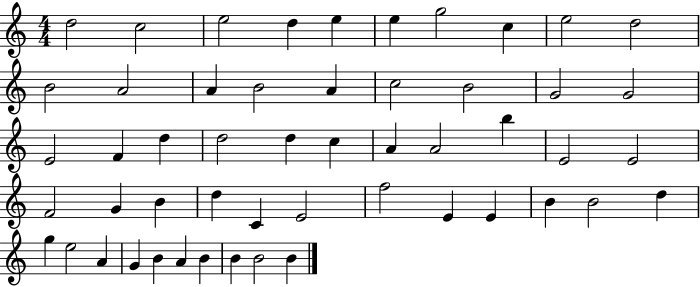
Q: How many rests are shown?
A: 0